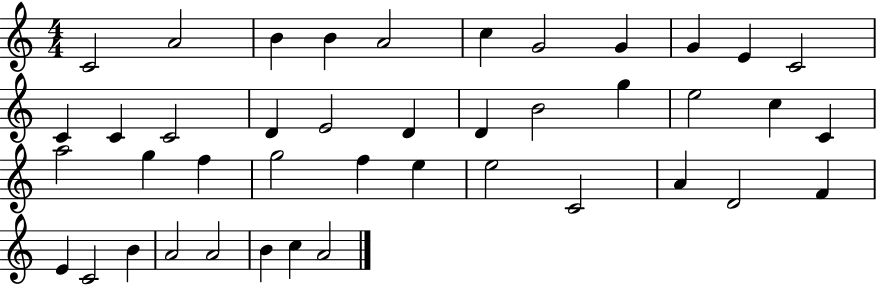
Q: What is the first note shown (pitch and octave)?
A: C4